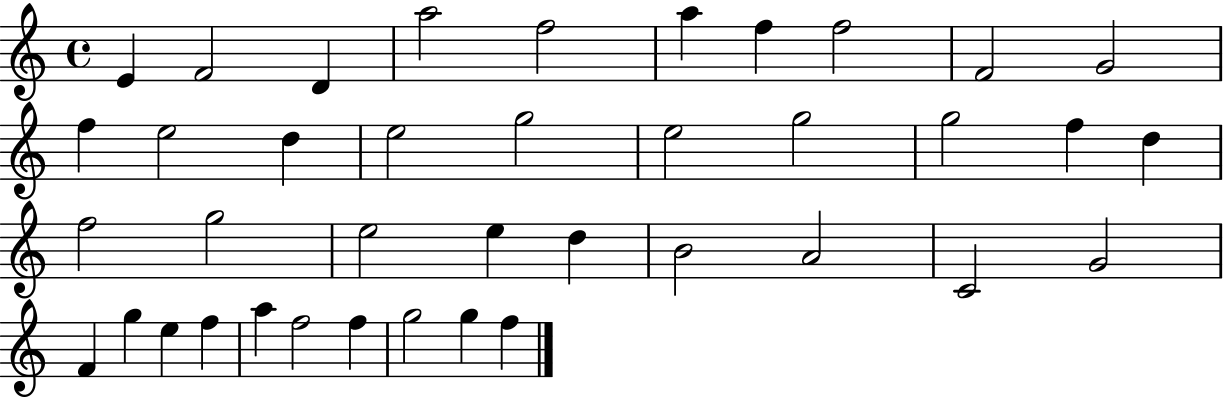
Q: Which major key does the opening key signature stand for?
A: C major